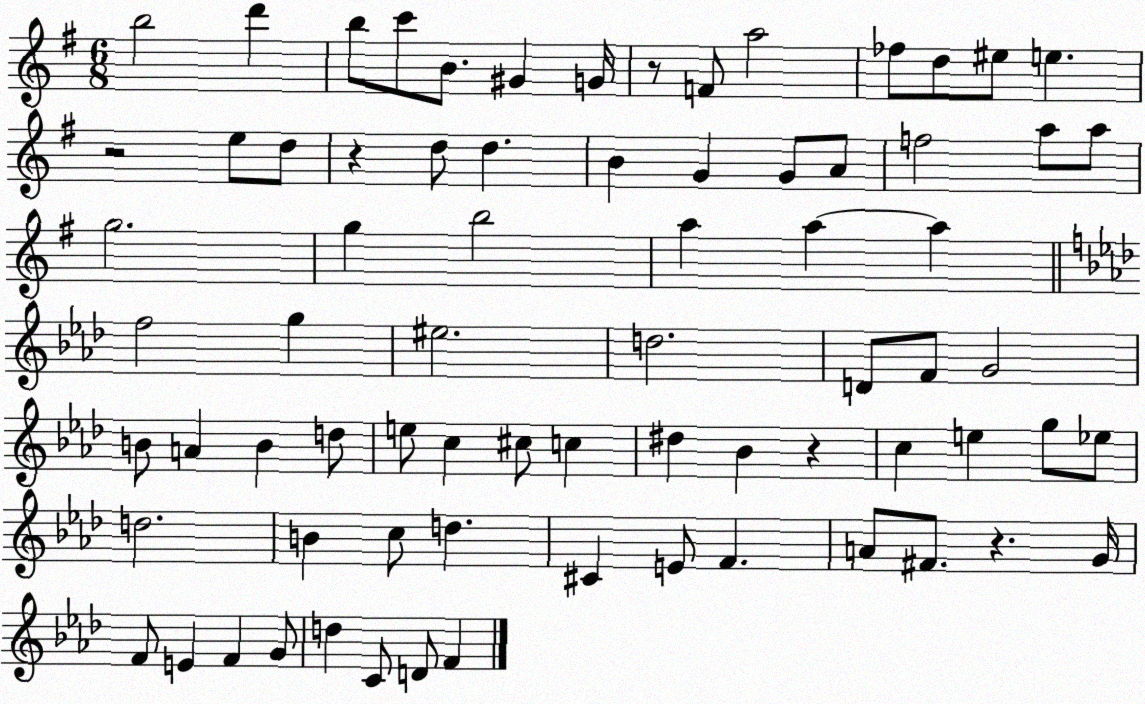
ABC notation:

X:1
T:
M:6/8
L:1/8
K:G
b4 d'2 | b c' B3/2 ^G2 =G/2 | z =F a4 | _f d ^e =e3 |
z4 e d | z2 d d3 | B2 G2 G A | =f4 a a |
g6 | g2 b4 | a2 a2- a2 ||
K:Fm
f4 g2 | ^e6 | =d6 | =D F G4 |
=B =A2 =B2 =d | =e c2 ^c =c2 | ^d2 B2 z2 | c2 =e2 g _e |
=d6 | =B2 c =d3 | ^C2 =E F3 | =A ^F3/2 z3 G/2 |
F =E2 F2 G | =d2 C =D F2 |]